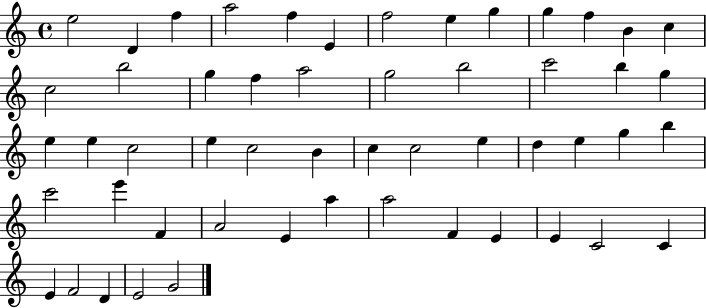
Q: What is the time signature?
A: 4/4